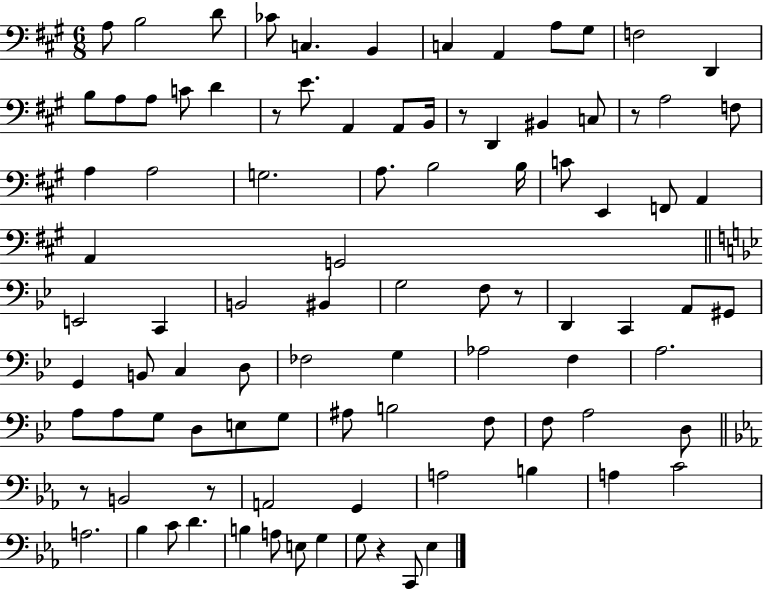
A3/e B3/h D4/e Cb4/e C3/q. B2/q C3/q A2/q A3/e G#3/e F3/h D2/q B3/e A3/e A3/e C4/e D4/q R/e E4/e. A2/q A2/e B2/s R/e D2/q B#2/q C3/e R/e A3/h F3/e A3/q A3/h G3/h. A3/e. B3/h B3/s C4/e E2/q F2/e A2/q A2/q G2/h E2/h C2/q B2/h B#2/q G3/h F3/e R/e D2/q C2/q A2/e G#2/e G2/q B2/e C3/q D3/e Fb3/h G3/q Ab3/h F3/q A3/h. A3/e A3/e G3/e D3/e E3/e G3/e A#3/e B3/h F3/e F3/e A3/h D3/e R/e B2/h R/e A2/h G2/q A3/h B3/q A3/q C4/h A3/h. Bb3/q C4/e D4/q. B3/q A3/e E3/e G3/q G3/e R/q C2/e Eb3/q